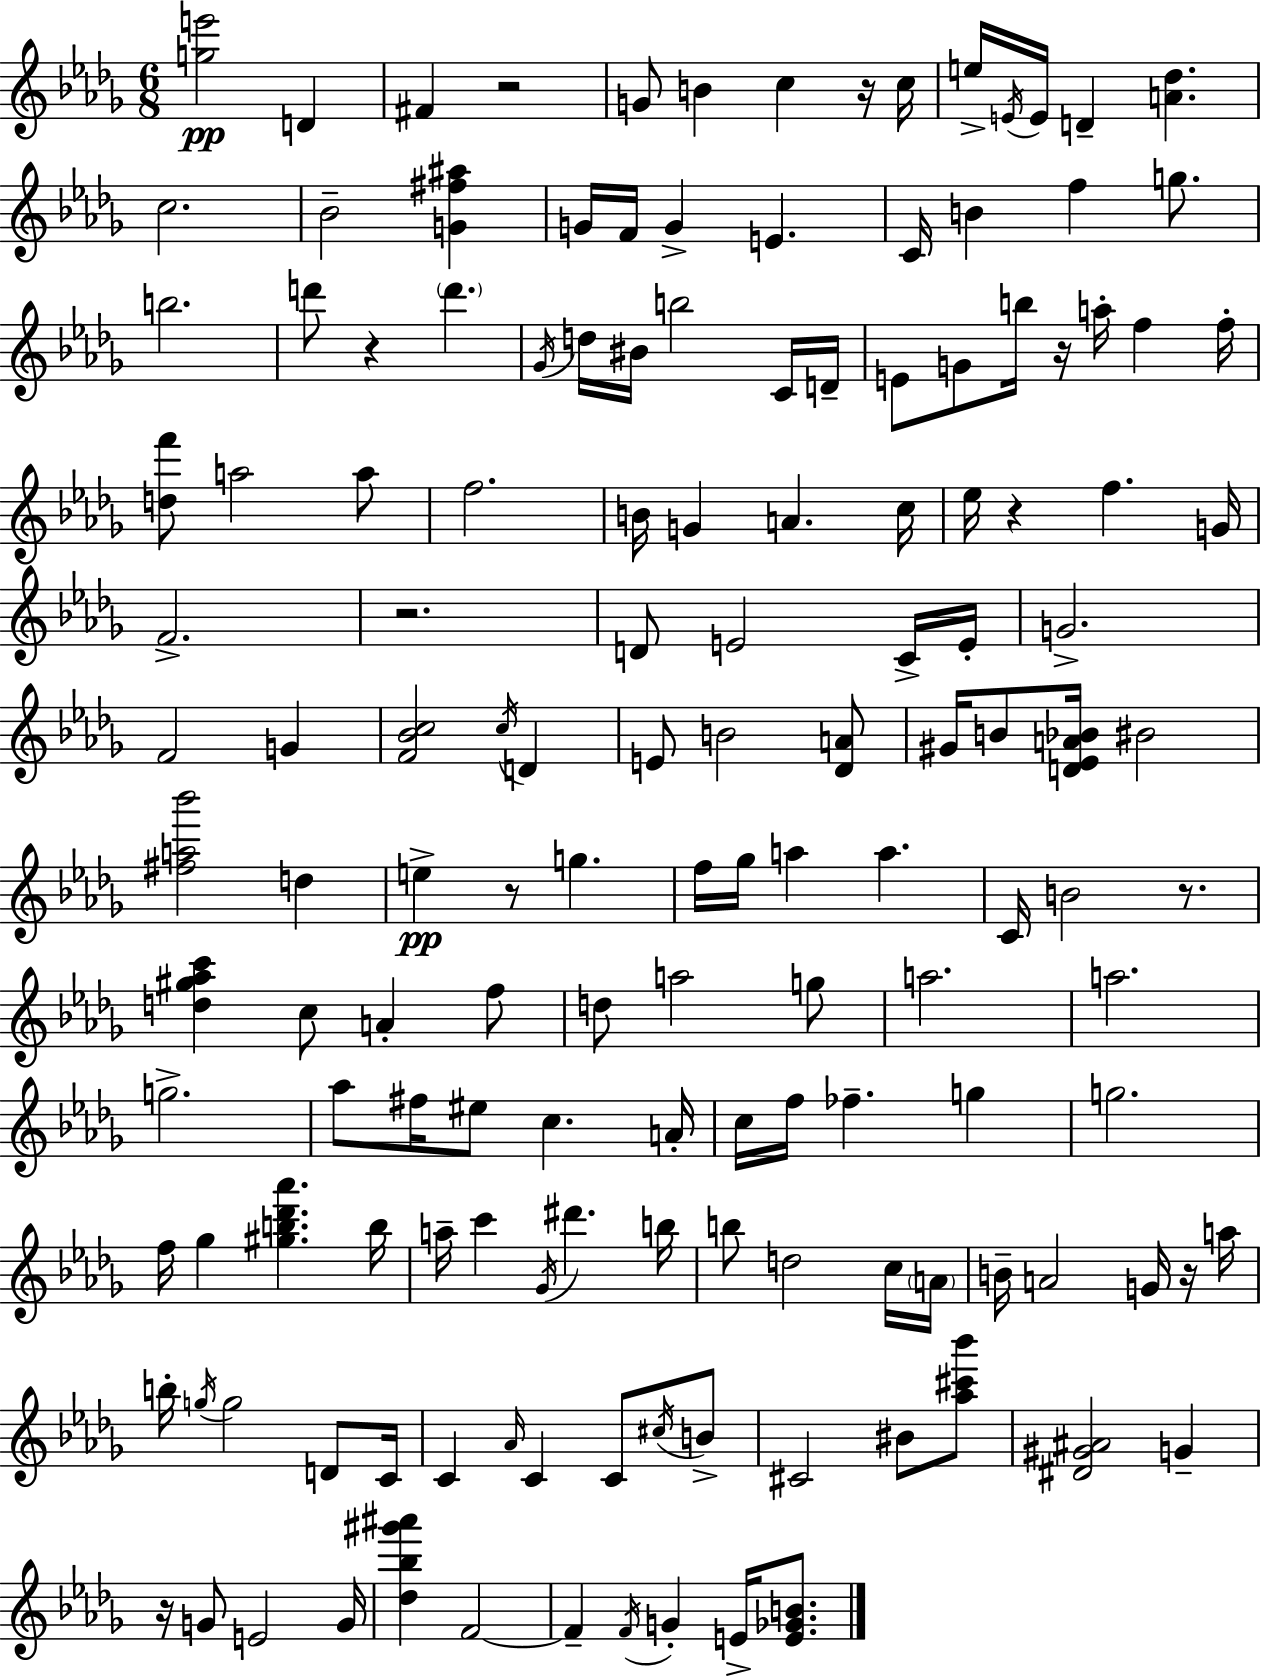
X:1
T:
M:6/8
L:1/8
K:Bbm
!pp![=g=e']4 =D2 | ^F2 z4 | =G =B2 c2 z/2 c/2 | !accent!=e/2 {/=E/2} =E/2 !tenuto!=D2 [=A_d]3 |
c6 | !tenuto!B4 [=G^f^a]2 | =G/2 F/2 !accent!=G2 =E3 | C/2 =B2 f2 =g3/2 |
=b6 | =d' z2 =d'3 | {/G/2} =d/2 ^B/2 =b4 C/2 !tenuto!=D/2 | =E =G =b/2 z/2 .=a/2 f2 .f/2 |
[=df'] =a4 =a | f6 | =B/2 =G2 =A3 c/2 | e/2 z2 f3 =G/2 |
!accent!F6 | z6 | =D =E4 !accent!C/2 .=E/2 | !accent!=G6 |
F4 =G2 | [FBc]4 {/c/2} =D2 | =E =B4 [D=A] | ^G/2 =B [=DE=A_B]/2 ^B4 |
[^f=ab']4 =d2 | !pp!!accent!=e2 z =g3 | f/2 g/2 =a2 =a3 | C/2 =B4 z3/2 |
[=d^gac']2 c .=A2 f | =d =a4 =g | =a6 | =a6 |
!accent!=g6 | a ^f/2 ^e c3 .=A/2 | c/2 f/2 !tenuto!_f3 =g2 | =g6 |
f/2 g2 [^g=bd'a']3 =b/2 | !tenuto!=a/2 c'2 {/G/2} ^d'3 =b/2 | =b =d4 c/2 =A/2 | !tenuto!=B/2 =A4 =G/2 z/2 =a/2 |
.=b/2 {/=g/2} =g4 =D C/2 | C2 {A/2} C2 C {/^c/2} !accent!=B | ^C4 ^B [a^c'_b'] | [^D^G^A]4 !tenuto!=G2 |
z/2 =G =E4 =G/2 | [db^g'^a']2 F4- | !tenuto!F2 {/F/2} .=G2 !accent!=E/2 [=E_G=B]3/2 |]